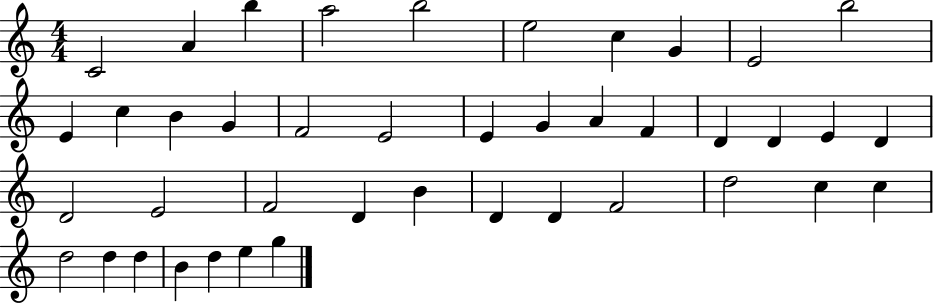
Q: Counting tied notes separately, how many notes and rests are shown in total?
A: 42